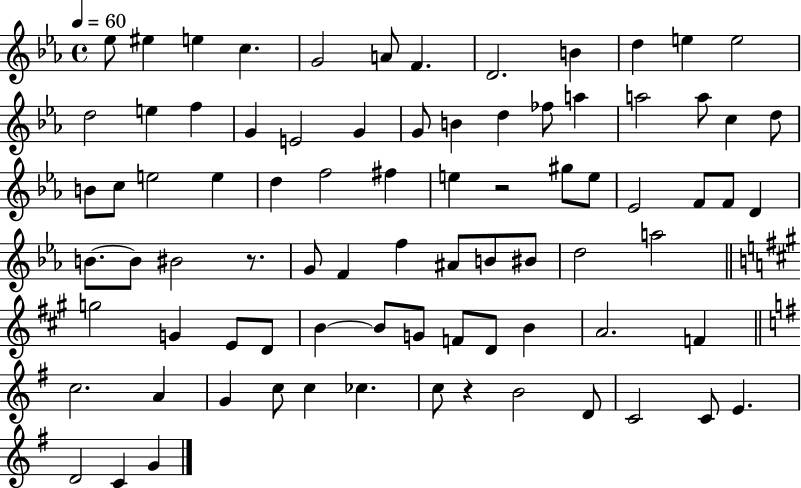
{
  \clef treble
  \time 4/4
  \defaultTimeSignature
  \key ees \major
  \tempo 4 = 60
  ees''8 eis''4 e''4 c''4. | g'2 a'8 f'4. | d'2. b'4 | d''4 e''4 e''2 | \break d''2 e''4 f''4 | g'4 e'2 g'4 | g'8 b'4 d''4 fes''8 a''4 | a''2 a''8 c''4 d''8 | \break b'8 c''8 e''2 e''4 | d''4 f''2 fis''4 | e''4 r2 gis''8 e''8 | ees'2 f'8 f'8 d'4 | \break b'8.~ b'8 bis'2 r8. | g'8 f'4 f''4 ais'8 b'8 bis'8 | d''2 a''2 | \bar "||" \break \key a \major g''2 g'4 e'8 d'8 | b'4~ b'8 g'8 f'8 d'8 b'4 | a'2. f'4 | \bar "||" \break \key e \minor c''2. a'4 | g'4 c''8 c''4 ces''4. | c''8 r4 b'2 d'8 | c'2 c'8 e'4. | \break d'2 c'4 g'4 | \bar "|."
}